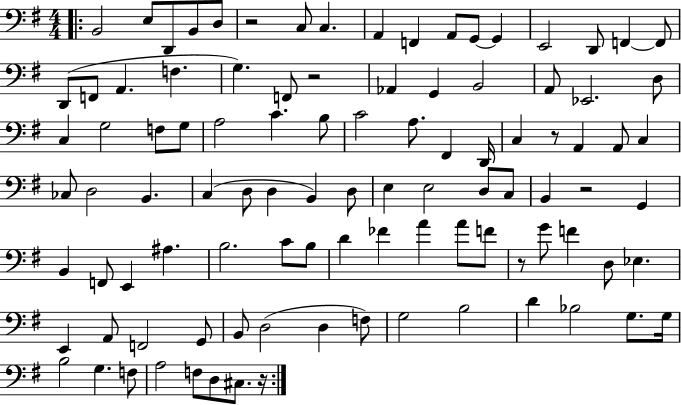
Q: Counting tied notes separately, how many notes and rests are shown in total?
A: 100